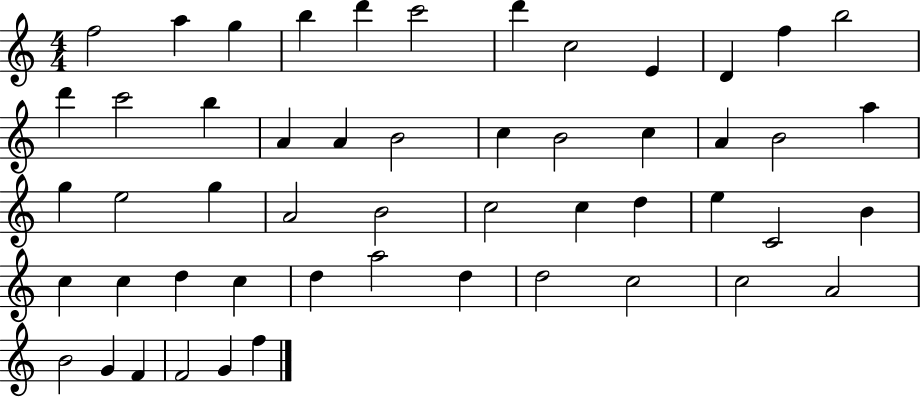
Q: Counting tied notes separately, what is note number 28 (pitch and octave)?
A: A4